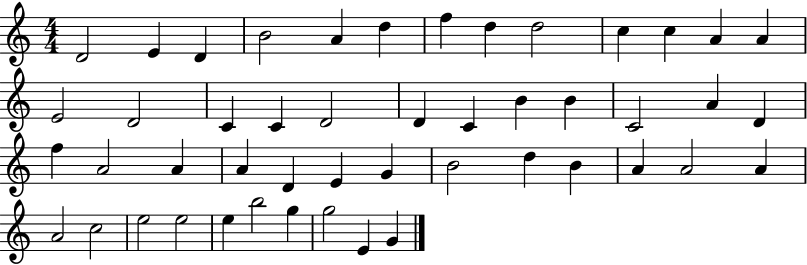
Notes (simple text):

D4/h E4/q D4/q B4/h A4/q D5/q F5/q D5/q D5/h C5/q C5/q A4/q A4/q E4/h D4/h C4/q C4/q D4/h D4/q C4/q B4/q B4/q C4/h A4/q D4/q F5/q A4/h A4/q A4/q D4/q E4/q G4/q B4/h D5/q B4/q A4/q A4/h A4/q A4/h C5/h E5/h E5/h E5/q B5/h G5/q G5/h E4/q G4/q